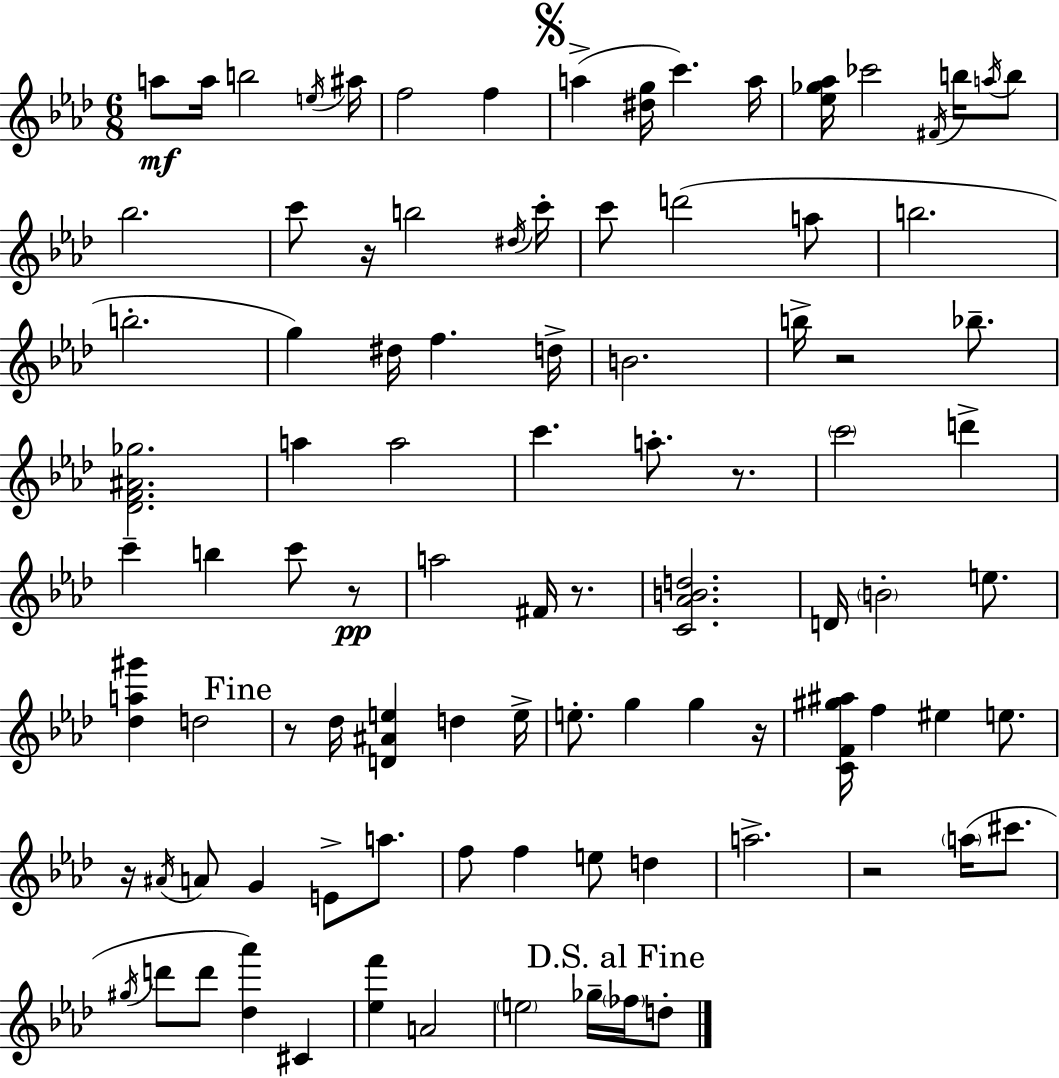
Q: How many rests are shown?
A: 9